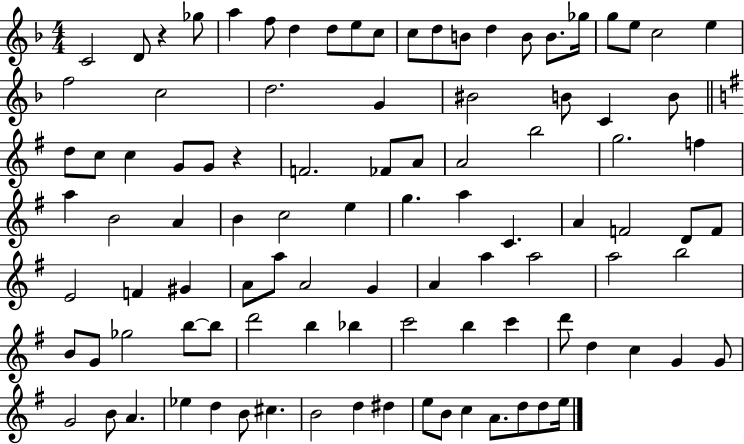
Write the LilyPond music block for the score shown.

{
  \clef treble
  \numericTimeSignature
  \time 4/4
  \key f \major
  c'2 d'8 r4 ges''8 | a''4 f''8 d''4 d''8 e''8 c''8 | c''8 d''8 b'8 d''4 b'8 b'8. ges''16 | g''8 e''8 c''2 e''4 | \break f''2 c''2 | d''2. g'4 | bis'2 b'8 c'4 b'8 | \bar "||" \break \key g \major d''8 c''8 c''4 g'8 g'8 r4 | f'2. fes'8 a'8 | a'2 b''2 | g''2. f''4 | \break a''4 b'2 a'4 | b'4 c''2 e''4 | g''4. a''4 c'4. | a'4 f'2 d'8 f'8 | \break e'2 f'4 gis'4 | a'8 a''8 a'2 g'4 | a'4 a''4 a''2 | a''2 b''2 | \break b'8 g'8 ges''2 b''8~ b''8 | d'''2 b''4 bes''4 | c'''2 b''4 c'''4 | d'''8 d''4 c''4 g'4 g'8 | \break g'2 b'8 a'4. | ees''4 d''4 b'8 cis''4. | b'2 d''4 dis''4 | e''8 b'8 c''4 a'8. d''8 d''8 e''16 | \break \bar "|."
}